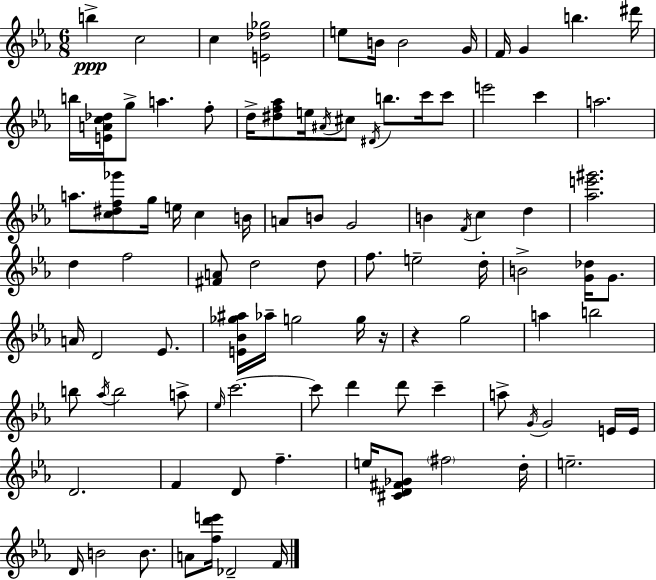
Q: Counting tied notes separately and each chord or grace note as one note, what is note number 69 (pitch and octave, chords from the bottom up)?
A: Eb5